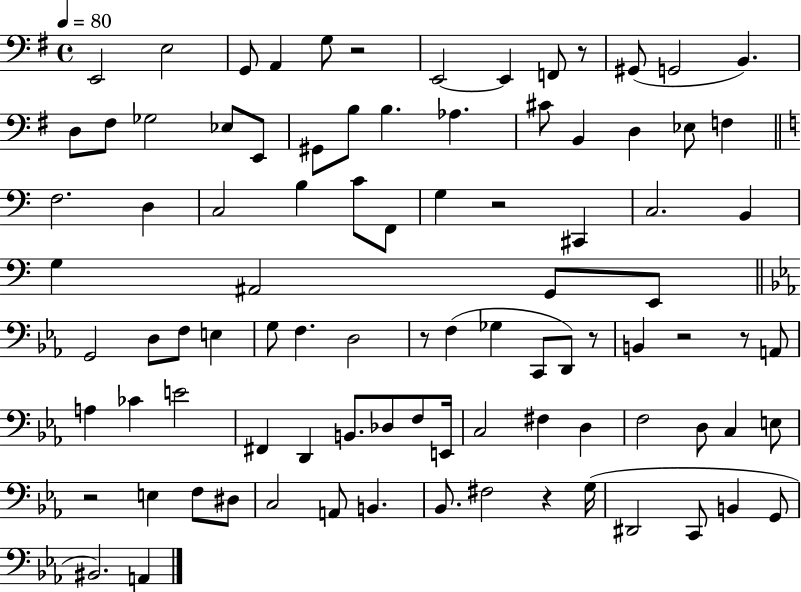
E2/h E3/h G2/e A2/q G3/e R/h E2/h E2/q F2/e R/e G#2/e G2/h B2/q. D3/e F#3/e Gb3/h Eb3/e E2/e G#2/e B3/e B3/q. Ab3/q. C#4/e B2/q D3/q Eb3/e F3/q F3/h. D3/q C3/h B3/q C4/e F2/e G3/q R/h C#2/q C3/h. B2/q G3/q A#2/h G2/e E2/e G2/h D3/e F3/e E3/q G3/e F3/q. D3/h R/e F3/q Gb3/q C2/e D2/e R/e B2/q R/h R/e A2/e A3/q Cb4/q E4/h F#2/q D2/q B2/e. Db3/e F3/e E2/s C3/h F#3/q D3/q F3/h D3/e C3/q E3/e R/h E3/q F3/e D#3/e C3/h A2/e B2/q. Bb2/e. F#3/h R/q G3/s D#2/h C2/e B2/q G2/e B#2/h. A2/q